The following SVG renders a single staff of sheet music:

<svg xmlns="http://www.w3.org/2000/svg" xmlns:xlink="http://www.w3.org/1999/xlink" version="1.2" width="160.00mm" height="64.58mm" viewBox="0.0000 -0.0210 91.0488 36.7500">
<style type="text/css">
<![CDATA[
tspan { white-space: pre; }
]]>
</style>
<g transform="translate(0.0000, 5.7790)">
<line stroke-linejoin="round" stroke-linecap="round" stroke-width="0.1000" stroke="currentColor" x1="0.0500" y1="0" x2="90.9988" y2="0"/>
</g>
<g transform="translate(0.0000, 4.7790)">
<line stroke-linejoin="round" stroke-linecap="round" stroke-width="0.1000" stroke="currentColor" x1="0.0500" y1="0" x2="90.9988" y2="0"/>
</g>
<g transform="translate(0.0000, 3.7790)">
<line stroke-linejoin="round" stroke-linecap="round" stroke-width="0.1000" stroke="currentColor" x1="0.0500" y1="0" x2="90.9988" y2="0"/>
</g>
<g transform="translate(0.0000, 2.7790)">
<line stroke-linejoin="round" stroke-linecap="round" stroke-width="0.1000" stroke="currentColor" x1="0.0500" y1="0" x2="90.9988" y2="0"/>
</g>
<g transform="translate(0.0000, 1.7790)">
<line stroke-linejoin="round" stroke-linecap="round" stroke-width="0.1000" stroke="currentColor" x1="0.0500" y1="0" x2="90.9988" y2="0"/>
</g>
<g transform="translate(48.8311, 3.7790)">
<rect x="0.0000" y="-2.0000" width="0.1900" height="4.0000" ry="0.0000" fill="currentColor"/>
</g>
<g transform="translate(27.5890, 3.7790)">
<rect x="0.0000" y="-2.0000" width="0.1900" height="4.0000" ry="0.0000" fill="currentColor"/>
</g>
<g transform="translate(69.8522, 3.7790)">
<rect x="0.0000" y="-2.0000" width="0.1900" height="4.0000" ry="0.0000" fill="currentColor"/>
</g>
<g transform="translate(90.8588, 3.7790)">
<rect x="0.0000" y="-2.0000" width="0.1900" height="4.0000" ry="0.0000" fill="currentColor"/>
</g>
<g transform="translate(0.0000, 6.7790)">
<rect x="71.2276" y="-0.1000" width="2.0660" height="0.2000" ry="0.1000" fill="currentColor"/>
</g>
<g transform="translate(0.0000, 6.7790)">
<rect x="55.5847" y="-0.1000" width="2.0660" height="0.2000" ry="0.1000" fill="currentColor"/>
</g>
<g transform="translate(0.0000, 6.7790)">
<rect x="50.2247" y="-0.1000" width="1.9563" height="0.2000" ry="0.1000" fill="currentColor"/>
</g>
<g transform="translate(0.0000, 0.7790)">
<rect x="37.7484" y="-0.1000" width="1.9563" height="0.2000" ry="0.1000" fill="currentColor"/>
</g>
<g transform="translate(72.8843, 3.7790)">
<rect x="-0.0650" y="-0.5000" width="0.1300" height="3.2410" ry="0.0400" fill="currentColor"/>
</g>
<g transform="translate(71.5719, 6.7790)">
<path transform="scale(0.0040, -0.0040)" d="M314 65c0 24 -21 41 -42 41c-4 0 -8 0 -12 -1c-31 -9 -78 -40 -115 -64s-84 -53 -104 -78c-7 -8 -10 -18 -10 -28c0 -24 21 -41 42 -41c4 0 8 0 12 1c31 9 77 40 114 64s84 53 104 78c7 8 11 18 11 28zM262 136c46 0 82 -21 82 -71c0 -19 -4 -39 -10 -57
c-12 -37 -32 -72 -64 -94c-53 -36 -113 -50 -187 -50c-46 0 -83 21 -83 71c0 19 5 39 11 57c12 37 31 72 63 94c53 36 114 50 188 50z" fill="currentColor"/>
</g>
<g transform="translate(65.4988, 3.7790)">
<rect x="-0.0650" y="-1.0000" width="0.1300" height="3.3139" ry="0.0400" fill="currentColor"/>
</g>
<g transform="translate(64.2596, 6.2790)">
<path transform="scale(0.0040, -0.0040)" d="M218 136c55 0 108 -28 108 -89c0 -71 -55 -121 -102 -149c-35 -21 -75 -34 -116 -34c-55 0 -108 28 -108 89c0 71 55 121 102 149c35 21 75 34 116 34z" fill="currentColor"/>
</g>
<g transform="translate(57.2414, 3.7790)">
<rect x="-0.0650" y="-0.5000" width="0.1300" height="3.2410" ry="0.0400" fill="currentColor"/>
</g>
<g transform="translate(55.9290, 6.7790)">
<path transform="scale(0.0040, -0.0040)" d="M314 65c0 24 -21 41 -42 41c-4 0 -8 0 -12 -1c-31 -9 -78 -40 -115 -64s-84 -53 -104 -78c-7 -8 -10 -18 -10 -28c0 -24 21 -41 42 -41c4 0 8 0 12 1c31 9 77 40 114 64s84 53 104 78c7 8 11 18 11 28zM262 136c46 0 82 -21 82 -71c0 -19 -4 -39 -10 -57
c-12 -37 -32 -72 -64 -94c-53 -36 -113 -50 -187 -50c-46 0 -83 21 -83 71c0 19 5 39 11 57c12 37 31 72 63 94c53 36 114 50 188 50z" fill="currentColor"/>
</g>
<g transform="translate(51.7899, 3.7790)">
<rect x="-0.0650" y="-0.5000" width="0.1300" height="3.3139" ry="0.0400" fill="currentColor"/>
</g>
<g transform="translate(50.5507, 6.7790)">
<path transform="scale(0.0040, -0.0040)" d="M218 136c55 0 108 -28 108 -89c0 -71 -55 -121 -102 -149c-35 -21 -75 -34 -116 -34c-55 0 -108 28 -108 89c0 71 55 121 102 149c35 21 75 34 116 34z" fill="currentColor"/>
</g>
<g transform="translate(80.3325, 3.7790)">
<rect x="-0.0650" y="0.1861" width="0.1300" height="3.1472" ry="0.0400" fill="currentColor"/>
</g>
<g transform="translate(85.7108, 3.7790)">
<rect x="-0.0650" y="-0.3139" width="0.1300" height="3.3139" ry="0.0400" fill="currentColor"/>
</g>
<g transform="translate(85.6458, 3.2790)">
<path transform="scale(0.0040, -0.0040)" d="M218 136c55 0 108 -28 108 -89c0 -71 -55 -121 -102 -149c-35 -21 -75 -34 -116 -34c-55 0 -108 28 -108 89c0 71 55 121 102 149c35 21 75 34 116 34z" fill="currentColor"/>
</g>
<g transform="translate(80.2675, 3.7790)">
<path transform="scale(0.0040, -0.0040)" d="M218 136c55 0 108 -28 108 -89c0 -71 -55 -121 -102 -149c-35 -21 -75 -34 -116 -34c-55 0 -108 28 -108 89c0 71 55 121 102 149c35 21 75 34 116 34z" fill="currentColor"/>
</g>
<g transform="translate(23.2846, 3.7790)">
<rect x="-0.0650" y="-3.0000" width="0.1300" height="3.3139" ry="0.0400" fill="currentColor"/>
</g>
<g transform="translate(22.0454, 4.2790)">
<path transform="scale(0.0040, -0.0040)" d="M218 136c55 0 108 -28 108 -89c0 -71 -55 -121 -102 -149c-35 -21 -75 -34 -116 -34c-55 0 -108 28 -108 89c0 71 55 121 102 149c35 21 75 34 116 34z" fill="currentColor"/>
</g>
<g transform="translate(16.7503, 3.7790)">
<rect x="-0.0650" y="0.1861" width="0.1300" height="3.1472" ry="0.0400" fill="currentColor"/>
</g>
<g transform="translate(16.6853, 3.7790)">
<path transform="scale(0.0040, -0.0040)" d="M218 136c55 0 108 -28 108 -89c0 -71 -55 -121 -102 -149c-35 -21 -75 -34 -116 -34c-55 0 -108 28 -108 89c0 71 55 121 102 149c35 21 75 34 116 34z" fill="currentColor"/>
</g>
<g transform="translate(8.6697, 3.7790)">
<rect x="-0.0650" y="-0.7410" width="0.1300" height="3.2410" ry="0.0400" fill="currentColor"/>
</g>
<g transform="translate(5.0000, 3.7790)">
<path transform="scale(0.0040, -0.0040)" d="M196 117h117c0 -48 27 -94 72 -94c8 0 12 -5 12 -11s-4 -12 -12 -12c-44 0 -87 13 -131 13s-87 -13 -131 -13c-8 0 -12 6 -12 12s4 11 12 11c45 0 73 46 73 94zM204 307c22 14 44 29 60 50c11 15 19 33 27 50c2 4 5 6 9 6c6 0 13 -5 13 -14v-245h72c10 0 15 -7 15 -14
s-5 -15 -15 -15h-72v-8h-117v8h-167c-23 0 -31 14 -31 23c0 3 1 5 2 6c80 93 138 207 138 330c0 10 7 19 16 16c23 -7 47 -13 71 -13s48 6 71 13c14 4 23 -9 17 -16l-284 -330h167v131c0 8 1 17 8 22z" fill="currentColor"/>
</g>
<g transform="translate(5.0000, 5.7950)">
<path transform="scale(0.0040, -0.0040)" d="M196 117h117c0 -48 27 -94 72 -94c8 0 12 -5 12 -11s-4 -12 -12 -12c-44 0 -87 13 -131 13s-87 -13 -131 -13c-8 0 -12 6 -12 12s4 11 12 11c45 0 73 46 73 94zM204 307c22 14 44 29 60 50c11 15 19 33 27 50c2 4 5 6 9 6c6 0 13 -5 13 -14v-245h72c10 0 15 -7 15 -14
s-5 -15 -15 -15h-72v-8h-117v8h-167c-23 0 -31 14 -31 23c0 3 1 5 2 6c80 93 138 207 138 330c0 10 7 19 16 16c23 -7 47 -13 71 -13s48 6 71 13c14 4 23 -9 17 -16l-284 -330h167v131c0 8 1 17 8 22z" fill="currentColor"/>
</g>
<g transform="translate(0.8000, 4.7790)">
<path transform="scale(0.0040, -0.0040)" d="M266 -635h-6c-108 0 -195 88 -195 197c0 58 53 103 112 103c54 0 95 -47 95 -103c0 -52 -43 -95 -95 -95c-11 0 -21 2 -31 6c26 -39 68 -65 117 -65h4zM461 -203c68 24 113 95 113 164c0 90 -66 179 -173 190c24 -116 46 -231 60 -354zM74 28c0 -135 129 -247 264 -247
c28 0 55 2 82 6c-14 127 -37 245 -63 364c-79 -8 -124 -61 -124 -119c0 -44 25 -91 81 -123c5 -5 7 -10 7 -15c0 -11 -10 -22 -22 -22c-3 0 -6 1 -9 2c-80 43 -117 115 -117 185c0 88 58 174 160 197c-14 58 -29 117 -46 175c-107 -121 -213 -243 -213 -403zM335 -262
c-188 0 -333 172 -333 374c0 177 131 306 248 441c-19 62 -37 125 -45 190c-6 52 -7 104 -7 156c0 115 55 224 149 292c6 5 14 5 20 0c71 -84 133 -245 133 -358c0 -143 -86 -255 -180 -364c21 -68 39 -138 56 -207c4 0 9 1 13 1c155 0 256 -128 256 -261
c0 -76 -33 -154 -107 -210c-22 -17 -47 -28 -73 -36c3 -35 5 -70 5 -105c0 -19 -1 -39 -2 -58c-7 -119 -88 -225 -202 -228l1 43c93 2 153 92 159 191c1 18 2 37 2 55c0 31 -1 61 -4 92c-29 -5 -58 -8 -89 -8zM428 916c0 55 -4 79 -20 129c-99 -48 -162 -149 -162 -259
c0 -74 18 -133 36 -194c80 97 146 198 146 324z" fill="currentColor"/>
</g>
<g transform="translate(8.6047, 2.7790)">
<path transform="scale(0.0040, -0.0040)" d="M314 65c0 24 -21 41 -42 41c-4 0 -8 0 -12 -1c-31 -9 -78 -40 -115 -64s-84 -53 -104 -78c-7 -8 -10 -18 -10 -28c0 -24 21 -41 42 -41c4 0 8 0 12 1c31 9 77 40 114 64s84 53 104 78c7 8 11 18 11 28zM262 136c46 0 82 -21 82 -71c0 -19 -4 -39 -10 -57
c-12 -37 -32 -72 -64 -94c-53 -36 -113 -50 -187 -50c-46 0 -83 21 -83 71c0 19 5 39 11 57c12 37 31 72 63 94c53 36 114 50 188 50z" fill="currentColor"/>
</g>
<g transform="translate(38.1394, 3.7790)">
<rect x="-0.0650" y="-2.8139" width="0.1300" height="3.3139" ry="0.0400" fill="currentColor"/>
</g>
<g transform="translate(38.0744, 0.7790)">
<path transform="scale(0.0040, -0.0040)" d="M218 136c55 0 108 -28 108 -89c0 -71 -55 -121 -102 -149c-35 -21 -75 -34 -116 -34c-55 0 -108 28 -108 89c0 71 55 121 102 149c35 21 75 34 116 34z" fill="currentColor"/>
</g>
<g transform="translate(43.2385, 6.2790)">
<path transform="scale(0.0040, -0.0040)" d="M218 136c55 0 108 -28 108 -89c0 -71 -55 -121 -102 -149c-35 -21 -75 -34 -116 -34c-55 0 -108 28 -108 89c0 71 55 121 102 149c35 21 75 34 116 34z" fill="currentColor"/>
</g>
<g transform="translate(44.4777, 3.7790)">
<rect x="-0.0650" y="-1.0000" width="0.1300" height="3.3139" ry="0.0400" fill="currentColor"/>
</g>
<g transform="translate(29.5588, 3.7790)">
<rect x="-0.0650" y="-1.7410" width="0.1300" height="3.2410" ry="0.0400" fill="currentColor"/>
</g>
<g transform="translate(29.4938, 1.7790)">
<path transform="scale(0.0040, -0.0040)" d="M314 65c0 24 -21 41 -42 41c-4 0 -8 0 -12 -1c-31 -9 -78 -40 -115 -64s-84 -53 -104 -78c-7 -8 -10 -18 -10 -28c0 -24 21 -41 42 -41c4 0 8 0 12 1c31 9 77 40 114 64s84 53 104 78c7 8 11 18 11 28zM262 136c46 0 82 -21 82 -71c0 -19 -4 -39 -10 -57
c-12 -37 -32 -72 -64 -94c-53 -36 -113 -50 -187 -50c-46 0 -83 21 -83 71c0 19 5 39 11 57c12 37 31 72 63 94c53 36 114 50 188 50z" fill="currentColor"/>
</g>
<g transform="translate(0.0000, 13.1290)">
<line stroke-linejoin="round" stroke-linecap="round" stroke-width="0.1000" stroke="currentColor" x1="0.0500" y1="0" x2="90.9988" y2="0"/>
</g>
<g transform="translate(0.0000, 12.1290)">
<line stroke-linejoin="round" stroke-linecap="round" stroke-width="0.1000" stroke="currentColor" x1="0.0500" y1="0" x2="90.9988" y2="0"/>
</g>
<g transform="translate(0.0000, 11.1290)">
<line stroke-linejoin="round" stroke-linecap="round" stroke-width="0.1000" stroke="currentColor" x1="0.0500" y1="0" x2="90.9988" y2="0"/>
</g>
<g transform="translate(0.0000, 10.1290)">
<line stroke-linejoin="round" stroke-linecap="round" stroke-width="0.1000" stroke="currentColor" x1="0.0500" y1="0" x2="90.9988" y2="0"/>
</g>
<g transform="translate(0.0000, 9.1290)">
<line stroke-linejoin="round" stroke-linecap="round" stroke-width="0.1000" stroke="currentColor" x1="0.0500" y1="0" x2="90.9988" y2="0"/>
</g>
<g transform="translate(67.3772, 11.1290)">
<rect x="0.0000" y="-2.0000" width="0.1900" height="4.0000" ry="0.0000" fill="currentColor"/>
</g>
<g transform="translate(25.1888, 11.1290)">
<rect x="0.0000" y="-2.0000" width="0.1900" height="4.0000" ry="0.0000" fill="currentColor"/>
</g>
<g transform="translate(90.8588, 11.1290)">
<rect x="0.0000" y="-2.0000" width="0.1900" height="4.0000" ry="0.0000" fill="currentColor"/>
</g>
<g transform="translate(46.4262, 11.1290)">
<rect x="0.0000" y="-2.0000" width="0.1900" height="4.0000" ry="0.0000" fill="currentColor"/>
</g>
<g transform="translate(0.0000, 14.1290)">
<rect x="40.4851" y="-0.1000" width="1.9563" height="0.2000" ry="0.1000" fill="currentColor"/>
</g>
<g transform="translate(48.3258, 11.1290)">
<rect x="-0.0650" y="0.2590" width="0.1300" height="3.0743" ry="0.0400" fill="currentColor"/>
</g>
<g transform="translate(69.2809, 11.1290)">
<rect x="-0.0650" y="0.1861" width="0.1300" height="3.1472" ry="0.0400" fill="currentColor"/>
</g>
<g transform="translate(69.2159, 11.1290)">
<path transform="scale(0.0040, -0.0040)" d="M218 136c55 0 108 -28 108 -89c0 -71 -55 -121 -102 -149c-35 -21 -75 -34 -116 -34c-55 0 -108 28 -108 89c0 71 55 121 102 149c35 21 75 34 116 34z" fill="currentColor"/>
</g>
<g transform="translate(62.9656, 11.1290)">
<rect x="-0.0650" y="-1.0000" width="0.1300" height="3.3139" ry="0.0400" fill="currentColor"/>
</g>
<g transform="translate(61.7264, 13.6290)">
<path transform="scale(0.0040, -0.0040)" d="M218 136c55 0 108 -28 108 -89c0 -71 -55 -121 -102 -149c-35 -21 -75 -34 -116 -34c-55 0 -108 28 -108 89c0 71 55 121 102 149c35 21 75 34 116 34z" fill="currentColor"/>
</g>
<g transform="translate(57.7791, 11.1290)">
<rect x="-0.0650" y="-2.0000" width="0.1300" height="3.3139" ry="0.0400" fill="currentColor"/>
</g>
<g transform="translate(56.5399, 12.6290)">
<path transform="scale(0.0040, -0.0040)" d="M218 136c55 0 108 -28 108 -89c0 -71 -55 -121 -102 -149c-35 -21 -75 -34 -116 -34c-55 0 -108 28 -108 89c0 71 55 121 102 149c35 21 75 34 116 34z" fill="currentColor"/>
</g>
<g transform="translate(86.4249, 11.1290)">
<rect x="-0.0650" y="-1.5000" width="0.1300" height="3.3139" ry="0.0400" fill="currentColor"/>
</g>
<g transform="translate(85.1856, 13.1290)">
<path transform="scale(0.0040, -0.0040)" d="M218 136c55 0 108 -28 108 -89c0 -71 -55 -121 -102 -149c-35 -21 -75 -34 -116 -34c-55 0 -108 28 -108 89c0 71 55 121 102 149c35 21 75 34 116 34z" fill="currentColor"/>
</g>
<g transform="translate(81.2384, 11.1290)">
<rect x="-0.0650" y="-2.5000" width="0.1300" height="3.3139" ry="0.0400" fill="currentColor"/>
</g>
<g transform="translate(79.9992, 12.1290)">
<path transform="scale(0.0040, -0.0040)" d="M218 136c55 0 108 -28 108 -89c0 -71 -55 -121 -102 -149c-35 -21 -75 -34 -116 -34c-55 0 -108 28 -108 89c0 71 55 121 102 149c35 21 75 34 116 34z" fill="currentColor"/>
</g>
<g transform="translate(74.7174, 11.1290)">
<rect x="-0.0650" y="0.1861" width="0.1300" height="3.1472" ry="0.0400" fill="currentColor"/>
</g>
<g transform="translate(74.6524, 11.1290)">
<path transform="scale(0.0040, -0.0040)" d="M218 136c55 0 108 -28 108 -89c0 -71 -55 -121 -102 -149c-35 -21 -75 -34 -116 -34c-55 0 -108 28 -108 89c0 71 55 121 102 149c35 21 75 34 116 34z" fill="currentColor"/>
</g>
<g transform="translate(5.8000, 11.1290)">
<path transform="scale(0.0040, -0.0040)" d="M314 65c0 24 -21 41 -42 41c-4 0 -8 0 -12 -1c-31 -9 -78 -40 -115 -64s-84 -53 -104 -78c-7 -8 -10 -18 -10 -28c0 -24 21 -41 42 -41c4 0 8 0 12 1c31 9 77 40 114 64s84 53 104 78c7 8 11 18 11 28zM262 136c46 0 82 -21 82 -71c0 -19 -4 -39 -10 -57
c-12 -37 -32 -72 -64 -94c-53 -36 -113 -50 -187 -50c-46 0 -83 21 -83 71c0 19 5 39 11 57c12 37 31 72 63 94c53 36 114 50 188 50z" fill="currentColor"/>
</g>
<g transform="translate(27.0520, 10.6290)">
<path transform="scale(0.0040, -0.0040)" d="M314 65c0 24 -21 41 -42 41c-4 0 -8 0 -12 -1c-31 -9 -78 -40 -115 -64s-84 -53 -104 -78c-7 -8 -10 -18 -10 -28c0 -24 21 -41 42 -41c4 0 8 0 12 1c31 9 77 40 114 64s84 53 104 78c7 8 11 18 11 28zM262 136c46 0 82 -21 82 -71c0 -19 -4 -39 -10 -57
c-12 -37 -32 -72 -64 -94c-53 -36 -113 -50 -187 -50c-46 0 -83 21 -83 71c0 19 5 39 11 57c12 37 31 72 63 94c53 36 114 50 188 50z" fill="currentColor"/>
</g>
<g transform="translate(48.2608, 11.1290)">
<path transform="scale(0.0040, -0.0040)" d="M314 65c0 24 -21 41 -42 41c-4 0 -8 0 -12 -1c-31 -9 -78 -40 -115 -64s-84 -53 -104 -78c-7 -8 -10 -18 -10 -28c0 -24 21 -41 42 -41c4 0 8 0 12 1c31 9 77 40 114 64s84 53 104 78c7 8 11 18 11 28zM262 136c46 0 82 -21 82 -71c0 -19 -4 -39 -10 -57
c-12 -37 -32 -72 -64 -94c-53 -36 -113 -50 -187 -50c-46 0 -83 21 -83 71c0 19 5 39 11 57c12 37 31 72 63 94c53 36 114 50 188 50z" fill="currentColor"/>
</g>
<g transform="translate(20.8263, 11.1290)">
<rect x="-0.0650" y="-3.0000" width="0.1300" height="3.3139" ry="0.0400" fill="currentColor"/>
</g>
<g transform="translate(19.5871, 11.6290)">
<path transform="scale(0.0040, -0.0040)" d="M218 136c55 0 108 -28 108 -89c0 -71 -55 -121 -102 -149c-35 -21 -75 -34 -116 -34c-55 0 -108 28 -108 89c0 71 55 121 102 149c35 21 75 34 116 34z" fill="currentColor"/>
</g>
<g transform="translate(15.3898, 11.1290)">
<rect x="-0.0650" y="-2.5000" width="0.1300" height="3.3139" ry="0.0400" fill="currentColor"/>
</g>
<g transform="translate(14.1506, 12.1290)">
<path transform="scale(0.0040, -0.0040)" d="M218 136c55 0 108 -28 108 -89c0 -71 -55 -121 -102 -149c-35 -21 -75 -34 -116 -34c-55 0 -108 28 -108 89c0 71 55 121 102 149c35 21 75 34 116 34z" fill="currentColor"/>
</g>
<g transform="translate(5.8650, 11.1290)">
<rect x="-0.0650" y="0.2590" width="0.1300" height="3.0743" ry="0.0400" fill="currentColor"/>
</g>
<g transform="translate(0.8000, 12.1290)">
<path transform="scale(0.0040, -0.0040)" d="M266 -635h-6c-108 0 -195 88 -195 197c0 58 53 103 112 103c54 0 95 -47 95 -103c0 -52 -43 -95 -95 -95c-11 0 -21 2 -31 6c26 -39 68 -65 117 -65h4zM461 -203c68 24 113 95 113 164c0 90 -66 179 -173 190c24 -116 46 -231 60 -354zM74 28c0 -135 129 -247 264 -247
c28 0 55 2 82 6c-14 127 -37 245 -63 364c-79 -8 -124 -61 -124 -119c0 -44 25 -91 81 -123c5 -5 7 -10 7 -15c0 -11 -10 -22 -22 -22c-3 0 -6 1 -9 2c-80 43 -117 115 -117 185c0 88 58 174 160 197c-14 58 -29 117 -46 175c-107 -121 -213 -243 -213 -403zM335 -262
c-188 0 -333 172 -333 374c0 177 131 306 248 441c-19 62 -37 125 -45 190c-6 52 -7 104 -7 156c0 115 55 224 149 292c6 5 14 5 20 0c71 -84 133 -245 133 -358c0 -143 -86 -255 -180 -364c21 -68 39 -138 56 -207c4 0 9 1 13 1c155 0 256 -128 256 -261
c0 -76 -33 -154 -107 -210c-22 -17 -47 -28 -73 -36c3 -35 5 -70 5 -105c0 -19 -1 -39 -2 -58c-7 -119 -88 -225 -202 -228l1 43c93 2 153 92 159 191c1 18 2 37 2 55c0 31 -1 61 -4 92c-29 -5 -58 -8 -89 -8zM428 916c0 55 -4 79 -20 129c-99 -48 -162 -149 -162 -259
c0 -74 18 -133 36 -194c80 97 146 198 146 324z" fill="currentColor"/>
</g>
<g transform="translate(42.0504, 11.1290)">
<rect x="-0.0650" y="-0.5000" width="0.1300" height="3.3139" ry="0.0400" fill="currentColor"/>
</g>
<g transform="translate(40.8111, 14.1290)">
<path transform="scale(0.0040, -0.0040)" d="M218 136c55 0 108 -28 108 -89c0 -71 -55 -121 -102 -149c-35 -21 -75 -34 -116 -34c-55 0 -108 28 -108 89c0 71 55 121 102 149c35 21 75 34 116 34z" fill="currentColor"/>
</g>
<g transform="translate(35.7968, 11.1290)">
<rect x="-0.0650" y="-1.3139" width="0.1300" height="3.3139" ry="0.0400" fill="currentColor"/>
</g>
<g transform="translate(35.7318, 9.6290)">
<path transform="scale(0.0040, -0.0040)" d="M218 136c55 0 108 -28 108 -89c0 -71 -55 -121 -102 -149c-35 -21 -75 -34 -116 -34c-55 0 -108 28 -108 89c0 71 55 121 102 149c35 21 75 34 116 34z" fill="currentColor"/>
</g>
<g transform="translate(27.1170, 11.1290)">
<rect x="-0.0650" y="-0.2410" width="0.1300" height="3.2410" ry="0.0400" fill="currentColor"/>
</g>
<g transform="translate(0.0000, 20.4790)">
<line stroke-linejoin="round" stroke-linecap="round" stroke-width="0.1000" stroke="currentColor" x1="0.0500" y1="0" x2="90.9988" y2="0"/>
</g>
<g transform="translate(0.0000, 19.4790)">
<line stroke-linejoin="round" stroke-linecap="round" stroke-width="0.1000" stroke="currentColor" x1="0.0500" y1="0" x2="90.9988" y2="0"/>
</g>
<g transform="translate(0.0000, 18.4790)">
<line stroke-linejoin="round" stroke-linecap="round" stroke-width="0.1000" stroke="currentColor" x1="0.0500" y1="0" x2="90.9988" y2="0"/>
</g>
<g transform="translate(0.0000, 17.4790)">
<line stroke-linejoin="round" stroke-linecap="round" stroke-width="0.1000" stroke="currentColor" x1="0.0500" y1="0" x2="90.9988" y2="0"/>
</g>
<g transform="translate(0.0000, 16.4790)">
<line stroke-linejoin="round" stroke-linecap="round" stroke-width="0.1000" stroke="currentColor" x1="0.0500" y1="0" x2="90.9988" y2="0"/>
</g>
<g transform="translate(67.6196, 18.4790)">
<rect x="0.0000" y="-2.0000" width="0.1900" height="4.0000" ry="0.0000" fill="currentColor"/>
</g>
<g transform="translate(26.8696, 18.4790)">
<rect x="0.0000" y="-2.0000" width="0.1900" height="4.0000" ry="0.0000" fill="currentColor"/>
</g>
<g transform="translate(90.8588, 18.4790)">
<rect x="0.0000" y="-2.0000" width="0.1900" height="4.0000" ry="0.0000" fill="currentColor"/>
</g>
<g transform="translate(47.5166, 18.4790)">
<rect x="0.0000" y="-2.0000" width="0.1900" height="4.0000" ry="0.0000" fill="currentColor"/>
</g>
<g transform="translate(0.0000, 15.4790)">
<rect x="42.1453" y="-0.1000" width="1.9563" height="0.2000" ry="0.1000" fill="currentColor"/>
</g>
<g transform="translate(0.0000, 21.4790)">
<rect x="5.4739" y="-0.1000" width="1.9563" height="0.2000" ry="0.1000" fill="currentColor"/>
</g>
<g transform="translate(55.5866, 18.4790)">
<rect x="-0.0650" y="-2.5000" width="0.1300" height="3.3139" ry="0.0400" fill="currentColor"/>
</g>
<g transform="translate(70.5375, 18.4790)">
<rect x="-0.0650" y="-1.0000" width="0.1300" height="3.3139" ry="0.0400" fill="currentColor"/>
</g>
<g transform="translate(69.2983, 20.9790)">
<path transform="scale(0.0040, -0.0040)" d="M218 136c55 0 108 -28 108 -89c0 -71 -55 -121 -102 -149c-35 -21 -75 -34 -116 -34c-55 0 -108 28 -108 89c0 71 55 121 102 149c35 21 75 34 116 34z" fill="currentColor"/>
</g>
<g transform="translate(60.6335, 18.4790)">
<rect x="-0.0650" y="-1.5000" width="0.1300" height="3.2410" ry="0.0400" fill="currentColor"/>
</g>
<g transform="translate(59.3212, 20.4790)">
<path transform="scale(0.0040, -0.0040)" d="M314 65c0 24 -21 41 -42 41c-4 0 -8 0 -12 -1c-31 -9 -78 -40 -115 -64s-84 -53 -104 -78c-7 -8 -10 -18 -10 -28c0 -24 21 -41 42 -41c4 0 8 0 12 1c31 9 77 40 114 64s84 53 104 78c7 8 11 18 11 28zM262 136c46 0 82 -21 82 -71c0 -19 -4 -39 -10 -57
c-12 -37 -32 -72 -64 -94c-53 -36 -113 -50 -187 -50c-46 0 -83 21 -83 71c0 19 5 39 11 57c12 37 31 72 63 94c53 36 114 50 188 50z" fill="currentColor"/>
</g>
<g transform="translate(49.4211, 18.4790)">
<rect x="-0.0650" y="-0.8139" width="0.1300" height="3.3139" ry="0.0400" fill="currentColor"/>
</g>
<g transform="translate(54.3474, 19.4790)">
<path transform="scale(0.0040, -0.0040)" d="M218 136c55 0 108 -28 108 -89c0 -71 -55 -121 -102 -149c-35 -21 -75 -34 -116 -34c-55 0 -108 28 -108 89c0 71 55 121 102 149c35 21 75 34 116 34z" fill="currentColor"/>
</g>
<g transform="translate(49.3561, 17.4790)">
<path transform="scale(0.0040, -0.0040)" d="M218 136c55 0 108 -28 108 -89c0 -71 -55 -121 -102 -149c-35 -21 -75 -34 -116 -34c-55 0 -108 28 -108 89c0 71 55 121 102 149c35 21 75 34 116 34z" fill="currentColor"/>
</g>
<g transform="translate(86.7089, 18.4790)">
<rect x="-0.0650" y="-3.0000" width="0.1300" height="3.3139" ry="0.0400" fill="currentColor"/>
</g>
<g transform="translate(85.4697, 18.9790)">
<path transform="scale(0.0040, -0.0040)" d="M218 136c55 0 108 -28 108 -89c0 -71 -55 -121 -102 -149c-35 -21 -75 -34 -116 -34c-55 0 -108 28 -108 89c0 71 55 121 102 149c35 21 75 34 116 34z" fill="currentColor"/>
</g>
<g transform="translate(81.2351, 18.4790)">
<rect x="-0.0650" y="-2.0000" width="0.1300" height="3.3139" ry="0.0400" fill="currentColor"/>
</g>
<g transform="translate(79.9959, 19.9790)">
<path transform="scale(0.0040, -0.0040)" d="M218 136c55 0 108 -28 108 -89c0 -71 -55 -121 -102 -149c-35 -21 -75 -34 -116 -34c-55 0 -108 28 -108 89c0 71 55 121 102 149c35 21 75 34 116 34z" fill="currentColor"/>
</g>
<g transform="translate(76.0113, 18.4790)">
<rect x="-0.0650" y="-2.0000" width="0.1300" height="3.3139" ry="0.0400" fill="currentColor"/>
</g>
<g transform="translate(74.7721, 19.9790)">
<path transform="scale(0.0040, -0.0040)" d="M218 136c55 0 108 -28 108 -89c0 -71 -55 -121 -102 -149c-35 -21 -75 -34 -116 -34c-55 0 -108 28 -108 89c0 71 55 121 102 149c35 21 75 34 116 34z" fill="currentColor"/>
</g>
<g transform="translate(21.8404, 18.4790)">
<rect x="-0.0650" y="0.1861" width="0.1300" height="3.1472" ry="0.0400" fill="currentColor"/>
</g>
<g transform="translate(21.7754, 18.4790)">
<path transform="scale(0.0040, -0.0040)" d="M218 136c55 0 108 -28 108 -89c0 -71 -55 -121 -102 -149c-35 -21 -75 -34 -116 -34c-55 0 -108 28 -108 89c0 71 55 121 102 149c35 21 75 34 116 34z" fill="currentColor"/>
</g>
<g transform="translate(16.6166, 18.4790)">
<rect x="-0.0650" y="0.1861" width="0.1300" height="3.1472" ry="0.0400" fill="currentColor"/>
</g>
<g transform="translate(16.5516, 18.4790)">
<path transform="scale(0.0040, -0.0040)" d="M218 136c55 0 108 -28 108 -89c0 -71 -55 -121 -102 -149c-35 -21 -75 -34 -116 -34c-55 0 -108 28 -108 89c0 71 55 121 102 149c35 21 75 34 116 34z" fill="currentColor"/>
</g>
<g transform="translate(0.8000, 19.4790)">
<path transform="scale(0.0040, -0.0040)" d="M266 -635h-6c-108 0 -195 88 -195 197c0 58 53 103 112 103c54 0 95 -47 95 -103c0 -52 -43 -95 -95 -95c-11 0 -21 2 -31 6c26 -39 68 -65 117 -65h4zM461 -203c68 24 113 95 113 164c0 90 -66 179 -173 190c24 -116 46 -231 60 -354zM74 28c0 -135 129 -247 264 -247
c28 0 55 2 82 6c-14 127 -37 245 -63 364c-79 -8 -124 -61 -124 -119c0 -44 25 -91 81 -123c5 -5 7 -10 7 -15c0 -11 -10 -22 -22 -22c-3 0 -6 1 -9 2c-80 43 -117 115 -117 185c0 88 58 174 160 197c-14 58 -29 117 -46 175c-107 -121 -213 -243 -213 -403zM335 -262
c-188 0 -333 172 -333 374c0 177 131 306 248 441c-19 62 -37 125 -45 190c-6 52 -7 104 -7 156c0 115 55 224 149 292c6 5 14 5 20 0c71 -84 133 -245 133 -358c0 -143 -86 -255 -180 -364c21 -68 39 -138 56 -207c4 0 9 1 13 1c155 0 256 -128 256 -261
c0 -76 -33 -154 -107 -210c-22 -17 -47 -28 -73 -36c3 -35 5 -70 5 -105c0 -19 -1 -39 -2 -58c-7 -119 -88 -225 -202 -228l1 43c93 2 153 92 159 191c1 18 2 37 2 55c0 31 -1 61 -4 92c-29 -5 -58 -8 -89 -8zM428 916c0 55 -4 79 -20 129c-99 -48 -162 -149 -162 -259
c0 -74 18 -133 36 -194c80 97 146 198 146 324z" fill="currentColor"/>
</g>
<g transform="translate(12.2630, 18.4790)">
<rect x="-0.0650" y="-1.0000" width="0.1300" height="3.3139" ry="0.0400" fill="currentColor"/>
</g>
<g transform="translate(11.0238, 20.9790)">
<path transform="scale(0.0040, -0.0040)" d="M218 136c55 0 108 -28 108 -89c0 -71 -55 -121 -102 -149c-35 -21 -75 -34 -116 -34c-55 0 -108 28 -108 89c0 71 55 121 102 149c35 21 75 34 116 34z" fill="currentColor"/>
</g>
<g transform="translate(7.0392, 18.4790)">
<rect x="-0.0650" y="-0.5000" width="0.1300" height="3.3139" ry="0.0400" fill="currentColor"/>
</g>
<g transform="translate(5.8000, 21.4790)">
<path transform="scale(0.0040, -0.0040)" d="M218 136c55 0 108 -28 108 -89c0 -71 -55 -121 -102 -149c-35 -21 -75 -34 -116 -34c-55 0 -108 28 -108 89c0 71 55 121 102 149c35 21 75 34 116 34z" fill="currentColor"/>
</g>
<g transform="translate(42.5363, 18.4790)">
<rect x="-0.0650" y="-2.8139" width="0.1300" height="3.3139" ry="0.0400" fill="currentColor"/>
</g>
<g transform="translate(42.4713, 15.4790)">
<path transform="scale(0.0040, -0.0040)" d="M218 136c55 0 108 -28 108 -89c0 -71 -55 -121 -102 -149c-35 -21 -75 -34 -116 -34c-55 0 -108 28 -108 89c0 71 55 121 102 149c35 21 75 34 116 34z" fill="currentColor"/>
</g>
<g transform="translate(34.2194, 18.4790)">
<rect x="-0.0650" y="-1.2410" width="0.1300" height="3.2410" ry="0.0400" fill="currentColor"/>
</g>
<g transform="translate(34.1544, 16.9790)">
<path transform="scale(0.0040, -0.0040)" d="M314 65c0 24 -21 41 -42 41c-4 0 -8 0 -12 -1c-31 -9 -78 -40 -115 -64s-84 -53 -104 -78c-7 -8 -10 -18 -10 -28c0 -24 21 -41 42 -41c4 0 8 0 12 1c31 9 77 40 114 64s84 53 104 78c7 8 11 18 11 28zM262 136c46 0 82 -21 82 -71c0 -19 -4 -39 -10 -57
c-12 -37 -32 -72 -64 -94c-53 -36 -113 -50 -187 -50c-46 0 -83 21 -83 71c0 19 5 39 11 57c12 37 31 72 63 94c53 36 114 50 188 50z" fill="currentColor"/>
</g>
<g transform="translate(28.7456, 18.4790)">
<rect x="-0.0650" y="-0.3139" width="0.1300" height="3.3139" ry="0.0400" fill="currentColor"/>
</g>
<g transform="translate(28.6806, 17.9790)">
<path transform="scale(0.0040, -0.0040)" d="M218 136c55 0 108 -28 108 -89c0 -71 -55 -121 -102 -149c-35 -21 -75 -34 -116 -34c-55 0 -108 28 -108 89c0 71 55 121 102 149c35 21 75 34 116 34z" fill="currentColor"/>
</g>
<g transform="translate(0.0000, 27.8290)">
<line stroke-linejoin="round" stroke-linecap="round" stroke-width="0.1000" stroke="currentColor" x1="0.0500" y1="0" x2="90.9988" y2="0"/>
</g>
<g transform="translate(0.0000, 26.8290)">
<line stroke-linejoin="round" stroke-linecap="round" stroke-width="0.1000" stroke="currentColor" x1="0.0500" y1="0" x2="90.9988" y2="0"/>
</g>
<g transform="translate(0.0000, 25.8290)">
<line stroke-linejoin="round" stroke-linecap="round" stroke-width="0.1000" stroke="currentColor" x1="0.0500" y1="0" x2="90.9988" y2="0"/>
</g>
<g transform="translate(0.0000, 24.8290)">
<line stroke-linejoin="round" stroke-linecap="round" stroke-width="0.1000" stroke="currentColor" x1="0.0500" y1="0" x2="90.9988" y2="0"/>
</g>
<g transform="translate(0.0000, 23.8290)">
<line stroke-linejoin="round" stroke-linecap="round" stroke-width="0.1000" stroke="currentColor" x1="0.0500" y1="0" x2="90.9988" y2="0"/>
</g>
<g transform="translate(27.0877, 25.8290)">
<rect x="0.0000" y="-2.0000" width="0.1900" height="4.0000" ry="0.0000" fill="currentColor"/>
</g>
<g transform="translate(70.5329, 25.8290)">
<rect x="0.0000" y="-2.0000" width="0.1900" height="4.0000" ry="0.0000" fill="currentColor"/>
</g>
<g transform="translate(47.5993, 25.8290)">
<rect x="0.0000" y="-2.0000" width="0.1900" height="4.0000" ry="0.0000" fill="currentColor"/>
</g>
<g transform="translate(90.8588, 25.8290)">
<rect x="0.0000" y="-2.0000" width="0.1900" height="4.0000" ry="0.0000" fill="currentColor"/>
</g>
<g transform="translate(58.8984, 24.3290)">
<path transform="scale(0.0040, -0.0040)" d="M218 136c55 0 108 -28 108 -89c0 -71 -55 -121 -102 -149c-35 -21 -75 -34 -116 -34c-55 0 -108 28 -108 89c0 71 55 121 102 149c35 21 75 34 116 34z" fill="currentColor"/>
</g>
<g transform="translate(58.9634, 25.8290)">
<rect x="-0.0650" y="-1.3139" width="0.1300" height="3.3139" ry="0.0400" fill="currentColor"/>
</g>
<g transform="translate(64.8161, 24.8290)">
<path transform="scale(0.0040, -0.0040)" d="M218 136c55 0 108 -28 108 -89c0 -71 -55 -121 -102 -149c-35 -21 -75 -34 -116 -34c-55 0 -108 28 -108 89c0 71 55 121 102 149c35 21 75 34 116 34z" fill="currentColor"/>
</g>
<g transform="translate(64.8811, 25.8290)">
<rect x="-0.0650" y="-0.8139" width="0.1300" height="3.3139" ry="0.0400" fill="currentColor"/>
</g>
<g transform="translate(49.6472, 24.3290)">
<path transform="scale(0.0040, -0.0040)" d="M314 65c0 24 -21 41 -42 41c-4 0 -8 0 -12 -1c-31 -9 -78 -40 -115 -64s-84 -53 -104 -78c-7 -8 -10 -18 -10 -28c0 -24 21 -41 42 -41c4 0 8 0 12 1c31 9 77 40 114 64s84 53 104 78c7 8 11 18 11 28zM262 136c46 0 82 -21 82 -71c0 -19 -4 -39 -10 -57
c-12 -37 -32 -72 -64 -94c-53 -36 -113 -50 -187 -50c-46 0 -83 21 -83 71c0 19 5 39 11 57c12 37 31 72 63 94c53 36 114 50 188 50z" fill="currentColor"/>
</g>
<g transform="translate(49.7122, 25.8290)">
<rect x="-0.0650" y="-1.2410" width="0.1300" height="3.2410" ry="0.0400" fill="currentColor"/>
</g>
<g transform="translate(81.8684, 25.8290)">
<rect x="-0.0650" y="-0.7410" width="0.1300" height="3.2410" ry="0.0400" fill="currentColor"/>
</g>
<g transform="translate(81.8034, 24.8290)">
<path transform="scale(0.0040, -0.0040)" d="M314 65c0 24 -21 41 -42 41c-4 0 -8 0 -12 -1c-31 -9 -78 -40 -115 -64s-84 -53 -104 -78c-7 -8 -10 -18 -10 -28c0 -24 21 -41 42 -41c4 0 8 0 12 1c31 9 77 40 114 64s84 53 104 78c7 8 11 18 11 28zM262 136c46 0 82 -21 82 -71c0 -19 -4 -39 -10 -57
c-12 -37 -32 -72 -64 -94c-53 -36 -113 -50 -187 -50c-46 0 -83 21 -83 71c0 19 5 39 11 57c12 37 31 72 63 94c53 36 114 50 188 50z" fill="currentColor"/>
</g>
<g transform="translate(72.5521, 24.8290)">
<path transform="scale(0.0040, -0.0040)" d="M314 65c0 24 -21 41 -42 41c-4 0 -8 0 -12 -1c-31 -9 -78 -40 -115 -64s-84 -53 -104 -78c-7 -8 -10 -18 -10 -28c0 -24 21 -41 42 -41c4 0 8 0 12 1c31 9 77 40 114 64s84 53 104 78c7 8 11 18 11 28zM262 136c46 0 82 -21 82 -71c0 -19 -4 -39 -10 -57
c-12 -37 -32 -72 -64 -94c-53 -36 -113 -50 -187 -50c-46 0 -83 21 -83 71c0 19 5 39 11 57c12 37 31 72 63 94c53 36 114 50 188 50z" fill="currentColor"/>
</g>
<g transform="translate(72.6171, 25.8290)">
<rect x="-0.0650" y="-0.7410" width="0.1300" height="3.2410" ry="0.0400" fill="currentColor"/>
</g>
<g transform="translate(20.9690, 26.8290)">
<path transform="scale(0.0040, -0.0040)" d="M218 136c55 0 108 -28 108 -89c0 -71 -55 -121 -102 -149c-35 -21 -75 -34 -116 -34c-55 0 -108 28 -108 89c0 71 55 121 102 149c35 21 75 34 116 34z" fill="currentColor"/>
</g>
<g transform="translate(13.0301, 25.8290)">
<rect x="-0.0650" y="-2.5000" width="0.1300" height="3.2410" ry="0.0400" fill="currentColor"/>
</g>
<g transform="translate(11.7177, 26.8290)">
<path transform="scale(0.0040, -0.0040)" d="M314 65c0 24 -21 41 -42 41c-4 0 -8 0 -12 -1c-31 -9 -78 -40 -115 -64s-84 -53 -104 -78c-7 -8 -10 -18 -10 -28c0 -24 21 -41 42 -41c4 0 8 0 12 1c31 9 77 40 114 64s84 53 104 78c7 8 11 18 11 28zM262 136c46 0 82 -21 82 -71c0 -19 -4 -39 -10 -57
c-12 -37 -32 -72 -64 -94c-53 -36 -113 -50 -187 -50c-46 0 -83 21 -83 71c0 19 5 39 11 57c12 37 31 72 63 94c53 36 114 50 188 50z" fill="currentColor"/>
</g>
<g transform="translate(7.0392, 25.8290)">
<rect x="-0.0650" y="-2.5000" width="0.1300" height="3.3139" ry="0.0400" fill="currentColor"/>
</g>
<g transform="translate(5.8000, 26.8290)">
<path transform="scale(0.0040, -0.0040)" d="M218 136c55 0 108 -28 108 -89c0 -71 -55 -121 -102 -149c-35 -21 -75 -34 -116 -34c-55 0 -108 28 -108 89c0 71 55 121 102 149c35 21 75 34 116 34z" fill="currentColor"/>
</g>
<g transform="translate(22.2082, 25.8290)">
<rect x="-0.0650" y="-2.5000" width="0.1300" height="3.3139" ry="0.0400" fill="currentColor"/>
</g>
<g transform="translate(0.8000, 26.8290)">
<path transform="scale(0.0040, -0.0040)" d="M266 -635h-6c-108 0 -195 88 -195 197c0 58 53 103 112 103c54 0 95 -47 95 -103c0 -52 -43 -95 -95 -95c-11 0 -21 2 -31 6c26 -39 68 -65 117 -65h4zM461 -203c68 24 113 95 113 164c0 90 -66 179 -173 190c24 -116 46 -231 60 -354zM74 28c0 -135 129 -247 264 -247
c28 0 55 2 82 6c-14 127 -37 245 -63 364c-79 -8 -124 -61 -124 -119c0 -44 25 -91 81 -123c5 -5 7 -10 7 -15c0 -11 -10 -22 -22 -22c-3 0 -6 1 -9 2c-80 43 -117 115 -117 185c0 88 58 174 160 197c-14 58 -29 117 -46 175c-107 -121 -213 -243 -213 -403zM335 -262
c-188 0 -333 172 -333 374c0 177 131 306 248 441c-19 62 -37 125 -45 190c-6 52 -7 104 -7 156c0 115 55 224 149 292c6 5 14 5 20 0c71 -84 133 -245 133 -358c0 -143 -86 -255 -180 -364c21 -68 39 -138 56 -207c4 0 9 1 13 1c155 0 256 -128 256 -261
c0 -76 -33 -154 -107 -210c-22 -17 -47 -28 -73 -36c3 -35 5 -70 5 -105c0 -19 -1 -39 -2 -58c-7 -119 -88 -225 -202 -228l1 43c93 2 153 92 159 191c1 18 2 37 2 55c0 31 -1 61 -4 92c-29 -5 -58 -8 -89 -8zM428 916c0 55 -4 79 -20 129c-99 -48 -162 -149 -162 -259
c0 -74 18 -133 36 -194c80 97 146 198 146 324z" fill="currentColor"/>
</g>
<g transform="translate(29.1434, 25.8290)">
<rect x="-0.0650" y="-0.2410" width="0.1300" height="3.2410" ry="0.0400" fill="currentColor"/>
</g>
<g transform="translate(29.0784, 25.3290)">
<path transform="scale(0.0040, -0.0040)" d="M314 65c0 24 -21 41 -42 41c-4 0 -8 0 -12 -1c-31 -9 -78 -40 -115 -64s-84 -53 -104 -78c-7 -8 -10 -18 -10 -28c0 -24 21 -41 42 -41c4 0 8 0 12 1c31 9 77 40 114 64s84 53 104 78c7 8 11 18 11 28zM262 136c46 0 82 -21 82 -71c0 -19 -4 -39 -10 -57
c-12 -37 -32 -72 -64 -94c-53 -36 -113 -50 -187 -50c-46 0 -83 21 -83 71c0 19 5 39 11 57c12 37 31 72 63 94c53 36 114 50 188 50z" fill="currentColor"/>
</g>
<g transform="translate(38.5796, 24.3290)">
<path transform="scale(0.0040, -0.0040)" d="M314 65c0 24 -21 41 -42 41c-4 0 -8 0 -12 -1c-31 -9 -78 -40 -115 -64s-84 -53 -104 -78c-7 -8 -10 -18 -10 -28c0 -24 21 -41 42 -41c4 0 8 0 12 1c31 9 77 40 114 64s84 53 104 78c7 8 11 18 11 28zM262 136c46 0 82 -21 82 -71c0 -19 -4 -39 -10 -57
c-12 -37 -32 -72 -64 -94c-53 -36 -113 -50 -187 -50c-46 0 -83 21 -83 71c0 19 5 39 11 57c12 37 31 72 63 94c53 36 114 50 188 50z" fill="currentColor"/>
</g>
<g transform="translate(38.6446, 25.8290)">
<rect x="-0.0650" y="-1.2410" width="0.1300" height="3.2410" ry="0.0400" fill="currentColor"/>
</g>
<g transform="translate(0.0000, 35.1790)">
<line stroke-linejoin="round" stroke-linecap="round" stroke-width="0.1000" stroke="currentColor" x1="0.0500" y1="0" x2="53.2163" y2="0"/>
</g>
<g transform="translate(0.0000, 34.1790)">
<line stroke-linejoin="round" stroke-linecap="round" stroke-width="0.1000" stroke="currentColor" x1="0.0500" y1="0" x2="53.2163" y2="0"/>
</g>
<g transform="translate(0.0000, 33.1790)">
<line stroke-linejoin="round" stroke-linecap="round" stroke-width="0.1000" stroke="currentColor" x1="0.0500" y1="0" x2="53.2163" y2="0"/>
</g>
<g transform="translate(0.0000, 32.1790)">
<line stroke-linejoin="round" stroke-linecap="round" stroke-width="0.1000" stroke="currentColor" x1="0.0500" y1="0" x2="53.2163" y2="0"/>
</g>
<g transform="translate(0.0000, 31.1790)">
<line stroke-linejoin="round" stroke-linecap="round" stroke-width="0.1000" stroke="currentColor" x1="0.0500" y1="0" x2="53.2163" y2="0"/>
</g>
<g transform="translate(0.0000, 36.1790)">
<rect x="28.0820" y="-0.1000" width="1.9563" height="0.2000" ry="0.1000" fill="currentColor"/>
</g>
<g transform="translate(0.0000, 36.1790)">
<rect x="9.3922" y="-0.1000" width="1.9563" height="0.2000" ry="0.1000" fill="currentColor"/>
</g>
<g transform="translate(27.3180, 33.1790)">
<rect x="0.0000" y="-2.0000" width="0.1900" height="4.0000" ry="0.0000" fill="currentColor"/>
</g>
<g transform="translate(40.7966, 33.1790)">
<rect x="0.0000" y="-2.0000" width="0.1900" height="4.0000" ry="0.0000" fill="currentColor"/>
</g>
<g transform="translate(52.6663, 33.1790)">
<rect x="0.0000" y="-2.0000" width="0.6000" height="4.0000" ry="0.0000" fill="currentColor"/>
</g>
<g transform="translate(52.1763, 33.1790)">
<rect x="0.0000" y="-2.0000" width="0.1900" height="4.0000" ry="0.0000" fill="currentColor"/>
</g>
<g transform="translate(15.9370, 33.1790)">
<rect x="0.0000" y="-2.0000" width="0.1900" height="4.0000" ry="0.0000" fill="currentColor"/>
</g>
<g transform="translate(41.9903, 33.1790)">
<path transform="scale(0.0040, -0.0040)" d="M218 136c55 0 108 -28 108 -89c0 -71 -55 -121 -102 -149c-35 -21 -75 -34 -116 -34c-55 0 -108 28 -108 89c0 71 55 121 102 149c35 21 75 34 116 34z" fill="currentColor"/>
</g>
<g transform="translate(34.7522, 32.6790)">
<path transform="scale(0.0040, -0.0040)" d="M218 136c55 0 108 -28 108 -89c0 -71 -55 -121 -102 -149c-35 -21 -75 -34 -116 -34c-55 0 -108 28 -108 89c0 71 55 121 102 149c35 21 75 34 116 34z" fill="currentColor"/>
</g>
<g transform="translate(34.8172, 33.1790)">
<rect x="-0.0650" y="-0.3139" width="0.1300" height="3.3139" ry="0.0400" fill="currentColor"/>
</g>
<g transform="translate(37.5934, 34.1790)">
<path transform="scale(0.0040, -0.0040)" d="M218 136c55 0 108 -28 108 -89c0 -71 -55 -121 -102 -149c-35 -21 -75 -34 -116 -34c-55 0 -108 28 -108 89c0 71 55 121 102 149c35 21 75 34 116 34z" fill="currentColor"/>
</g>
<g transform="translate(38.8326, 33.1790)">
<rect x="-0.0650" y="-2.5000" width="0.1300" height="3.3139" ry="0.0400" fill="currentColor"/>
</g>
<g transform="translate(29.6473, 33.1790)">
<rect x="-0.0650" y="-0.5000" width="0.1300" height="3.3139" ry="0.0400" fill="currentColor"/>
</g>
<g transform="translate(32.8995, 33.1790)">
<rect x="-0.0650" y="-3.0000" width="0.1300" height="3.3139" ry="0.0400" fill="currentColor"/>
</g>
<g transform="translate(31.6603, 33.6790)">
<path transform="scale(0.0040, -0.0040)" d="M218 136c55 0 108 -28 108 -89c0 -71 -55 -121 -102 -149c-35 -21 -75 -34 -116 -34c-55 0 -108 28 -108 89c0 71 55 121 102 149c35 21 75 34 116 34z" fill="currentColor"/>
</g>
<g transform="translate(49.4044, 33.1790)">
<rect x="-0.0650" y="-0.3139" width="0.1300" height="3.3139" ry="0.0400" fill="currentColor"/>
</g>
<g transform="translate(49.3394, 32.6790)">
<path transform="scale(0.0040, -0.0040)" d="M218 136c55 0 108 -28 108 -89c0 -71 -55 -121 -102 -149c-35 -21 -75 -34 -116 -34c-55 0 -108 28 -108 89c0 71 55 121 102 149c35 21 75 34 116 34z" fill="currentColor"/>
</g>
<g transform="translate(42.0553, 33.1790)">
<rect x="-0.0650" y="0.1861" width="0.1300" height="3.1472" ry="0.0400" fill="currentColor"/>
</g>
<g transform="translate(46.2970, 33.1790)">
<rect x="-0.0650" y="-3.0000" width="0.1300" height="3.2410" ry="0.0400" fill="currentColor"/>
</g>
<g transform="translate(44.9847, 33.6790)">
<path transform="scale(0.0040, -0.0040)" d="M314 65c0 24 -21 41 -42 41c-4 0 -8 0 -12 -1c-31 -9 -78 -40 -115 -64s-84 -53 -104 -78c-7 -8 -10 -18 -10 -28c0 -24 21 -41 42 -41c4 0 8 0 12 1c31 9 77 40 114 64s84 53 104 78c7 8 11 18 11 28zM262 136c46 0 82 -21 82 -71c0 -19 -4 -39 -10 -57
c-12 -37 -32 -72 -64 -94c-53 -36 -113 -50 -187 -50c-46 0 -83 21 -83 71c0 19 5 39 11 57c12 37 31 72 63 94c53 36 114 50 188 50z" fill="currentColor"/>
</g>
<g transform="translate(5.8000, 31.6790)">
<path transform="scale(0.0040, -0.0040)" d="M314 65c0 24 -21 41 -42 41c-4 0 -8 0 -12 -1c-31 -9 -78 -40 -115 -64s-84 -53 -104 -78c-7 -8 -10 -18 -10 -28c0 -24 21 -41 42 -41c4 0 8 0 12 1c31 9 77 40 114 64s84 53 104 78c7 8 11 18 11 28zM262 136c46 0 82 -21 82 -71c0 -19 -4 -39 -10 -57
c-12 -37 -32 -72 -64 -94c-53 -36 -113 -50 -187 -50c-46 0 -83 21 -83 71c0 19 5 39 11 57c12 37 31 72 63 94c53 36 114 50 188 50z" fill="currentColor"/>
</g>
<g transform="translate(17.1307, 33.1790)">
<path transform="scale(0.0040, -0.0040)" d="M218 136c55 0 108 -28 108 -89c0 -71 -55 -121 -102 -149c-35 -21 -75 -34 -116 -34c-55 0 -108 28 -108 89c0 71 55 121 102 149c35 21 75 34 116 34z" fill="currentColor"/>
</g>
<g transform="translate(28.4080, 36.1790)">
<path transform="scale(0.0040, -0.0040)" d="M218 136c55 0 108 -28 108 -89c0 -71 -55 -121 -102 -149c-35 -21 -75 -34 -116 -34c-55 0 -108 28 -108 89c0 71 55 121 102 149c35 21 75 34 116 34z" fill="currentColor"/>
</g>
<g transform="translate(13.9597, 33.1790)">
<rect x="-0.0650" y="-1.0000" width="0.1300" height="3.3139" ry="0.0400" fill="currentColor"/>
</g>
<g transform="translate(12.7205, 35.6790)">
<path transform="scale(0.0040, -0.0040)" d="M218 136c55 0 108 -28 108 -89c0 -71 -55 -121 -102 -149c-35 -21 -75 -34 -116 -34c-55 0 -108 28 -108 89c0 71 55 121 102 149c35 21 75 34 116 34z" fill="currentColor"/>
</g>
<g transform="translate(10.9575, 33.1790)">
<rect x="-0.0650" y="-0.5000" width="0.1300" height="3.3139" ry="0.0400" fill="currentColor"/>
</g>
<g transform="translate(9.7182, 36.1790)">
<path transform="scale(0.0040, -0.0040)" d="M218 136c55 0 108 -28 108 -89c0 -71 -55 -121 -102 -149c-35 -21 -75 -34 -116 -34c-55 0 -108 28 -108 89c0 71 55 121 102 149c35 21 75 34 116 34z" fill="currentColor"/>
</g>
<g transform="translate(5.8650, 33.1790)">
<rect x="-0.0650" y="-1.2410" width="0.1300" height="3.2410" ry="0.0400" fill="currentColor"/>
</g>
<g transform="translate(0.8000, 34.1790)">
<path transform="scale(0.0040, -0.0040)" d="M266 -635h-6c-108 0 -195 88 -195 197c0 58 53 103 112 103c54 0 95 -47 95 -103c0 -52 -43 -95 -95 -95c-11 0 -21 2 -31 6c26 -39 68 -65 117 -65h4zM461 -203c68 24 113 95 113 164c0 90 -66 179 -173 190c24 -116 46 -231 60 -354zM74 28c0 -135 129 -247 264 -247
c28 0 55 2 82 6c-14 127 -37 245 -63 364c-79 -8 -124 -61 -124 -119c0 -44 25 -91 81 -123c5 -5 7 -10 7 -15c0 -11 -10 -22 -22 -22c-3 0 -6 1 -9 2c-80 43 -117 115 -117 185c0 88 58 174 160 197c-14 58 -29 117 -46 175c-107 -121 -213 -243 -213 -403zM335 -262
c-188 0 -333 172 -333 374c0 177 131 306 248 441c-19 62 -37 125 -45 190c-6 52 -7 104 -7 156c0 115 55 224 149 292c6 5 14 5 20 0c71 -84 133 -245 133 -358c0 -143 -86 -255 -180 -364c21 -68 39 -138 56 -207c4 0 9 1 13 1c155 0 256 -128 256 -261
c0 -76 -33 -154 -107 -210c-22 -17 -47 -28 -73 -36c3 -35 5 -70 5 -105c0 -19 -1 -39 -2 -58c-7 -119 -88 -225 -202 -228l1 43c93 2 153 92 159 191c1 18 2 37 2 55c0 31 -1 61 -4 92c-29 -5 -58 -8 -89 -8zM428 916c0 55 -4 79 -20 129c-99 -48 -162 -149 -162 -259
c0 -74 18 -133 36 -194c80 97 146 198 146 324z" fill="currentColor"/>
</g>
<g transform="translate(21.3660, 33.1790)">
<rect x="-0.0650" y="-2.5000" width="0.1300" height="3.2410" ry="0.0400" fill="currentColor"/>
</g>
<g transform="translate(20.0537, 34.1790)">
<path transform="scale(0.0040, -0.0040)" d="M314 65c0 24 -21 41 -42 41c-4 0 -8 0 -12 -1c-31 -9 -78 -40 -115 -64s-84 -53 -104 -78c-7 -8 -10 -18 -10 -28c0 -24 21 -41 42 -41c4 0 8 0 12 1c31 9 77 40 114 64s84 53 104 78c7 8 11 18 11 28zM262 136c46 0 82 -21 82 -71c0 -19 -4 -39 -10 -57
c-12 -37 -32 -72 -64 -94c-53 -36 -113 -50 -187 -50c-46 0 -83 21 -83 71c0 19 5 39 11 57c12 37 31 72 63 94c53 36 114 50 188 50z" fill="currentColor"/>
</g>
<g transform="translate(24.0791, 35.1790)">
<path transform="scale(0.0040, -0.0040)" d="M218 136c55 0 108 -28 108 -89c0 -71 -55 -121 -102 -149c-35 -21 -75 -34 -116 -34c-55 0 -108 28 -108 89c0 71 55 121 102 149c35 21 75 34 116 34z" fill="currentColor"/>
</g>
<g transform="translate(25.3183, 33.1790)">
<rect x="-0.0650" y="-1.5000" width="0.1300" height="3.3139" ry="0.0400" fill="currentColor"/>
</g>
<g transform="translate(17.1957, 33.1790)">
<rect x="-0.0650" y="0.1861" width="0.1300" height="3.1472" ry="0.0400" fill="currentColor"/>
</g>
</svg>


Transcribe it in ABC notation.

X:1
T:
M:4/4
L:1/8
K:C
d4 B2 A2 | f4 a2 D2 | C2 C4 D2 | C4 B2 c2 |
B4 G2 A2 | c4 e2 C2 | B4 F2 D2 | B2 B2 G2 E2 |
C2 D2 B2 B2 | c2 e4 a2 | d2 G2 E4 | D2 F2 F2 A2 |
G2 G4 G2 | c4 e4 | e4 e2 d2 | d4 d4 |
e4 C2 D2 | B2 G4 E2 | C2 A2 c2 G2 | B2 A4 c2 |]